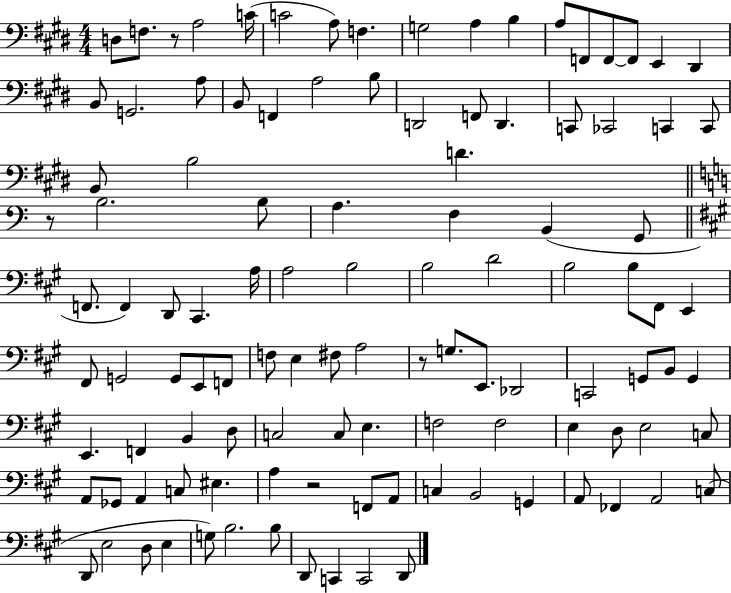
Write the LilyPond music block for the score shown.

{
  \clef bass
  \numericTimeSignature
  \time 4/4
  \key e \major
  d8 f8. r8 a2 c'16( | c'2 a8) f4. | g2 a4 b4 | a8 f,8 f,8~ f,8 e,4 dis,4 | \break b,8 g,2. a8 | b,8 f,4 a2 b8 | d,2 f,8 d,4. | c,8 ces,2 c,4 c,8 | \break b,8 b2 d'4. | \bar "||" \break \key a \minor r8 b2. b8 | a4. f4 b,4( g,8 | \bar "||" \break \key a \major f,8. f,4) d,8 cis,4. a16 | a2 b2 | b2 d'2 | b2 b8 fis,8 e,4 | \break fis,8 g,2 g,8 e,8 f,8 | f8 e4 fis8 a2 | r8 g8. e,8. des,2 | c,2 g,8 b,8 g,4 | \break e,4. f,4 b,4 d8 | c2 c8 e4. | f2 f2 | e4 d8 e2 c8 | \break a,8 ges,8 a,4 c8 eis4. | a4 r2 f,8 a,8 | c4 b,2 g,4 | a,8 fes,4 a,2 c8( | \break d,8 e2 d8 e4 | g8) b2. b8 | d,8 c,4 c,2 d,8 | \bar "|."
}